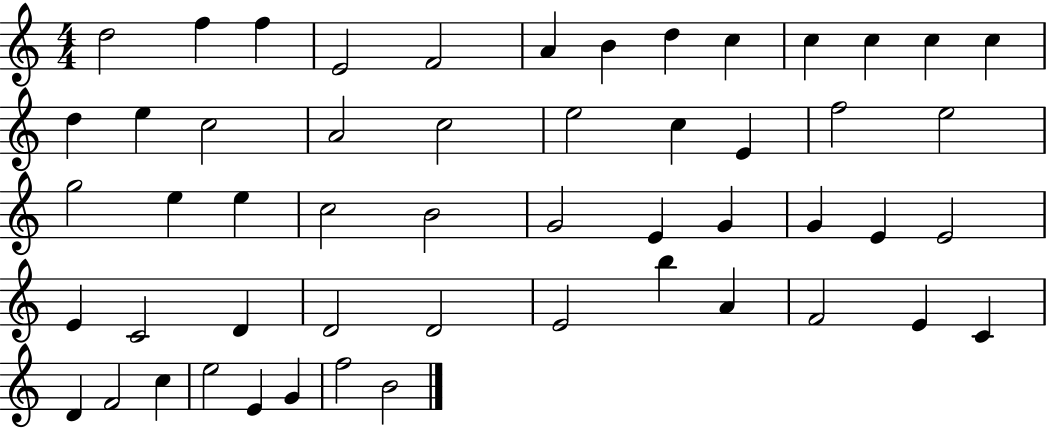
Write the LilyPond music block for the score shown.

{
  \clef treble
  \numericTimeSignature
  \time 4/4
  \key c \major
  d''2 f''4 f''4 | e'2 f'2 | a'4 b'4 d''4 c''4 | c''4 c''4 c''4 c''4 | \break d''4 e''4 c''2 | a'2 c''2 | e''2 c''4 e'4 | f''2 e''2 | \break g''2 e''4 e''4 | c''2 b'2 | g'2 e'4 g'4 | g'4 e'4 e'2 | \break e'4 c'2 d'4 | d'2 d'2 | e'2 b''4 a'4 | f'2 e'4 c'4 | \break d'4 f'2 c''4 | e''2 e'4 g'4 | f''2 b'2 | \bar "|."
}